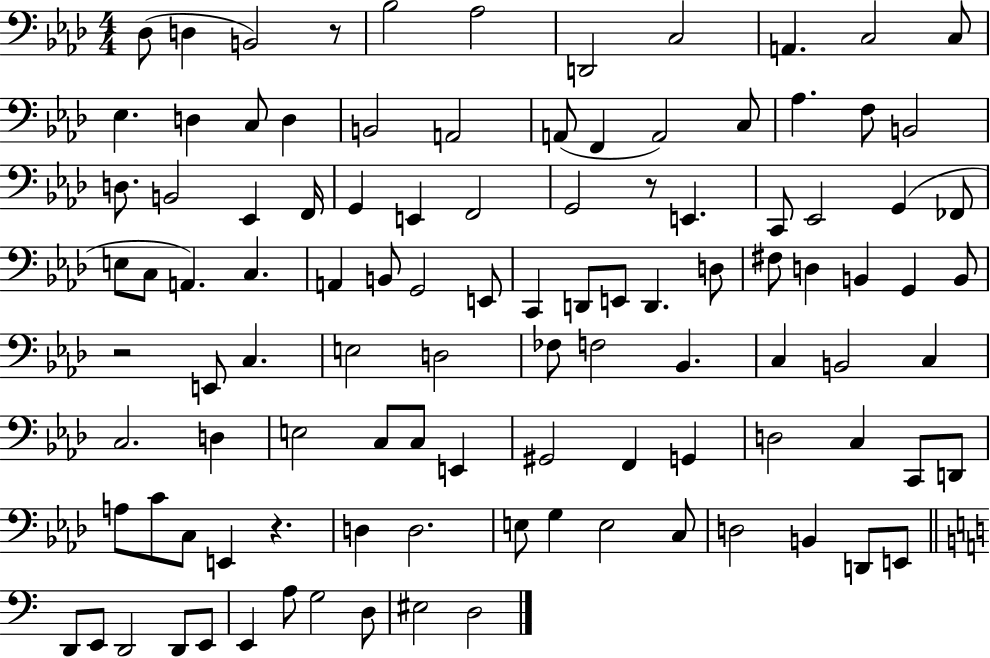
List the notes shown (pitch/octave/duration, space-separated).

Db3/e D3/q B2/h R/e Bb3/h Ab3/h D2/h C3/h A2/q. C3/h C3/e Eb3/q. D3/q C3/e D3/q B2/h A2/h A2/e F2/q A2/h C3/e Ab3/q. F3/e B2/h D3/e. B2/h Eb2/q F2/s G2/q E2/q F2/h G2/h R/e E2/q. C2/e Eb2/h G2/q Fb2/e E3/e C3/e A2/q. C3/q. A2/q B2/e G2/h E2/e C2/q D2/e E2/e D2/q. D3/e F#3/e D3/q B2/q G2/q B2/e R/h E2/e C3/q. E3/h D3/h Fb3/e F3/h Bb2/q. C3/q B2/h C3/q C3/h. D3/q E3/h C3/e C3/e E2/q G#2/h F2/q G2/q D3/h C3/q C2/e D2/e A3/e C4/e C3/e E2/q R/q. D3/q D3/h. E3/e G3/q E3/h C3/e D3/h B2/q D2/e E2/e D2/e E2/e D2/h D2/e E2/e E2/q A3/e G3/h D3/e E#3/h D3/h